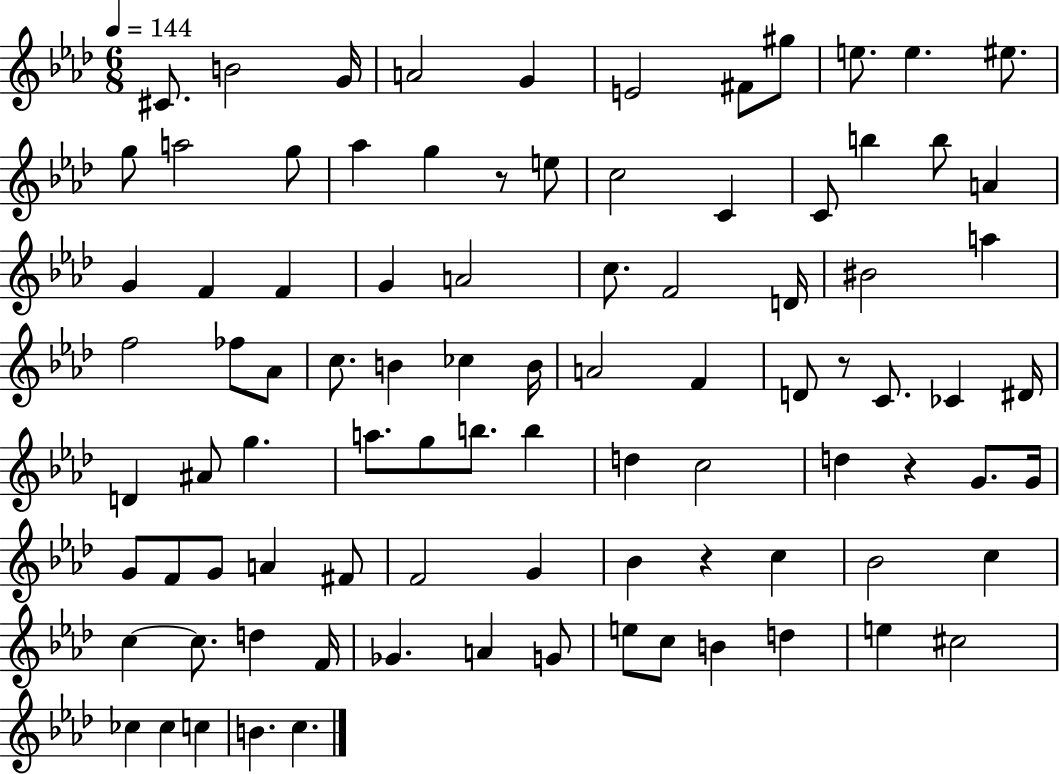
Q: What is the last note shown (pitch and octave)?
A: C5